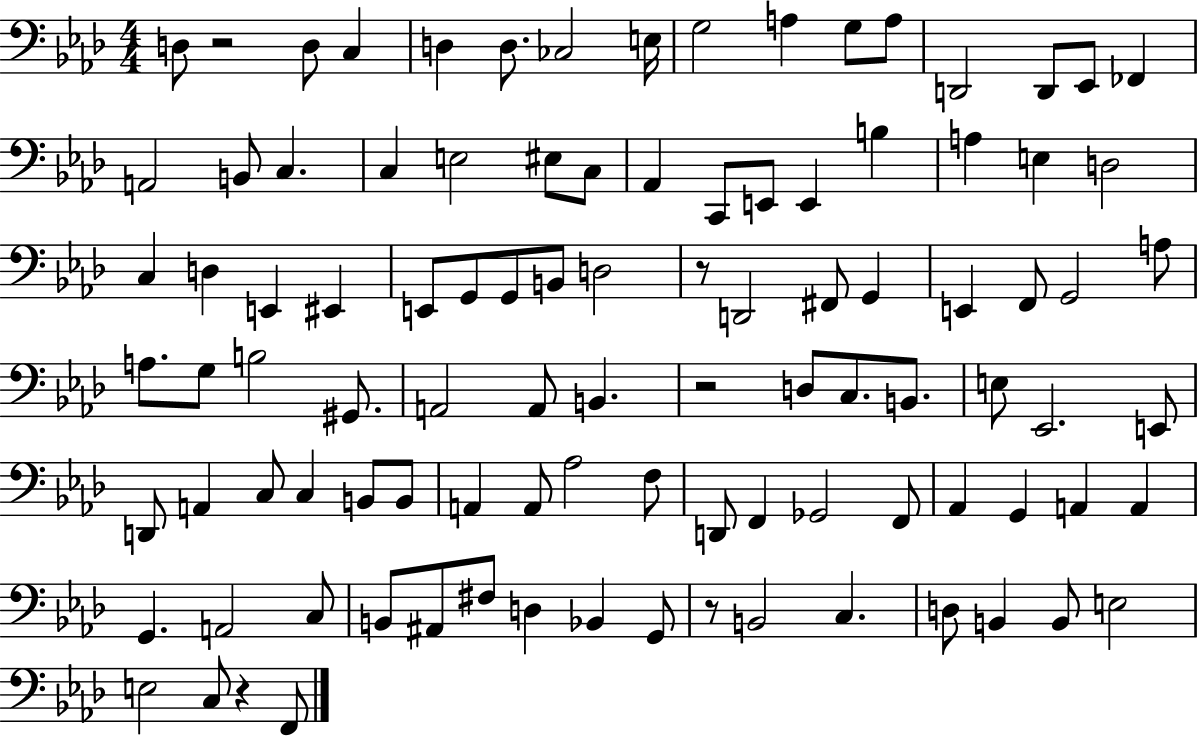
D3/e R/h D3/e C3/q D3/q D3/e. Cb3/h E3/s G3/h A3/q G3/e A3/e D2/h D2/e Eb2/e Fb2/q A2/h B2/e C3/q. C3/q E3/h E#3/e C3/e Ab2/q C2/e E2/e E2/q B3/q A3/q E3/q D3/h C3/q D3/q E2/q E#2/q E2/e G2/e G2/e B2/e D3/h R/e D2/h F#2/e G2/q E2/q F2/e G2/h A3/e A3/e. G3/e B3/h G#2/e. A2/h A2/e B2/q. R/h D3/e C3/e. B2/e. E3/e Eb2/h. E2/e D2/e A2/q C3/e C3/q B2/e B2/e A2/q A2/e Ab3/h F3/e D2/e F2/q Gb2/h F2/e Ab2/q G2/q A2/q A2/q G2/q. A2/h C3/e B2/e A#2/e F#3/e D3/q Bb2/q G2/e R/e B2/h C3/q. D3/e B2/q B2/e E3/h E3/h C3/e R/q F2/e